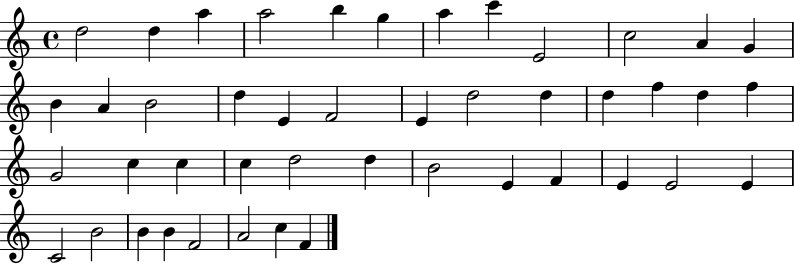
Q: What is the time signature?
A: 4/4